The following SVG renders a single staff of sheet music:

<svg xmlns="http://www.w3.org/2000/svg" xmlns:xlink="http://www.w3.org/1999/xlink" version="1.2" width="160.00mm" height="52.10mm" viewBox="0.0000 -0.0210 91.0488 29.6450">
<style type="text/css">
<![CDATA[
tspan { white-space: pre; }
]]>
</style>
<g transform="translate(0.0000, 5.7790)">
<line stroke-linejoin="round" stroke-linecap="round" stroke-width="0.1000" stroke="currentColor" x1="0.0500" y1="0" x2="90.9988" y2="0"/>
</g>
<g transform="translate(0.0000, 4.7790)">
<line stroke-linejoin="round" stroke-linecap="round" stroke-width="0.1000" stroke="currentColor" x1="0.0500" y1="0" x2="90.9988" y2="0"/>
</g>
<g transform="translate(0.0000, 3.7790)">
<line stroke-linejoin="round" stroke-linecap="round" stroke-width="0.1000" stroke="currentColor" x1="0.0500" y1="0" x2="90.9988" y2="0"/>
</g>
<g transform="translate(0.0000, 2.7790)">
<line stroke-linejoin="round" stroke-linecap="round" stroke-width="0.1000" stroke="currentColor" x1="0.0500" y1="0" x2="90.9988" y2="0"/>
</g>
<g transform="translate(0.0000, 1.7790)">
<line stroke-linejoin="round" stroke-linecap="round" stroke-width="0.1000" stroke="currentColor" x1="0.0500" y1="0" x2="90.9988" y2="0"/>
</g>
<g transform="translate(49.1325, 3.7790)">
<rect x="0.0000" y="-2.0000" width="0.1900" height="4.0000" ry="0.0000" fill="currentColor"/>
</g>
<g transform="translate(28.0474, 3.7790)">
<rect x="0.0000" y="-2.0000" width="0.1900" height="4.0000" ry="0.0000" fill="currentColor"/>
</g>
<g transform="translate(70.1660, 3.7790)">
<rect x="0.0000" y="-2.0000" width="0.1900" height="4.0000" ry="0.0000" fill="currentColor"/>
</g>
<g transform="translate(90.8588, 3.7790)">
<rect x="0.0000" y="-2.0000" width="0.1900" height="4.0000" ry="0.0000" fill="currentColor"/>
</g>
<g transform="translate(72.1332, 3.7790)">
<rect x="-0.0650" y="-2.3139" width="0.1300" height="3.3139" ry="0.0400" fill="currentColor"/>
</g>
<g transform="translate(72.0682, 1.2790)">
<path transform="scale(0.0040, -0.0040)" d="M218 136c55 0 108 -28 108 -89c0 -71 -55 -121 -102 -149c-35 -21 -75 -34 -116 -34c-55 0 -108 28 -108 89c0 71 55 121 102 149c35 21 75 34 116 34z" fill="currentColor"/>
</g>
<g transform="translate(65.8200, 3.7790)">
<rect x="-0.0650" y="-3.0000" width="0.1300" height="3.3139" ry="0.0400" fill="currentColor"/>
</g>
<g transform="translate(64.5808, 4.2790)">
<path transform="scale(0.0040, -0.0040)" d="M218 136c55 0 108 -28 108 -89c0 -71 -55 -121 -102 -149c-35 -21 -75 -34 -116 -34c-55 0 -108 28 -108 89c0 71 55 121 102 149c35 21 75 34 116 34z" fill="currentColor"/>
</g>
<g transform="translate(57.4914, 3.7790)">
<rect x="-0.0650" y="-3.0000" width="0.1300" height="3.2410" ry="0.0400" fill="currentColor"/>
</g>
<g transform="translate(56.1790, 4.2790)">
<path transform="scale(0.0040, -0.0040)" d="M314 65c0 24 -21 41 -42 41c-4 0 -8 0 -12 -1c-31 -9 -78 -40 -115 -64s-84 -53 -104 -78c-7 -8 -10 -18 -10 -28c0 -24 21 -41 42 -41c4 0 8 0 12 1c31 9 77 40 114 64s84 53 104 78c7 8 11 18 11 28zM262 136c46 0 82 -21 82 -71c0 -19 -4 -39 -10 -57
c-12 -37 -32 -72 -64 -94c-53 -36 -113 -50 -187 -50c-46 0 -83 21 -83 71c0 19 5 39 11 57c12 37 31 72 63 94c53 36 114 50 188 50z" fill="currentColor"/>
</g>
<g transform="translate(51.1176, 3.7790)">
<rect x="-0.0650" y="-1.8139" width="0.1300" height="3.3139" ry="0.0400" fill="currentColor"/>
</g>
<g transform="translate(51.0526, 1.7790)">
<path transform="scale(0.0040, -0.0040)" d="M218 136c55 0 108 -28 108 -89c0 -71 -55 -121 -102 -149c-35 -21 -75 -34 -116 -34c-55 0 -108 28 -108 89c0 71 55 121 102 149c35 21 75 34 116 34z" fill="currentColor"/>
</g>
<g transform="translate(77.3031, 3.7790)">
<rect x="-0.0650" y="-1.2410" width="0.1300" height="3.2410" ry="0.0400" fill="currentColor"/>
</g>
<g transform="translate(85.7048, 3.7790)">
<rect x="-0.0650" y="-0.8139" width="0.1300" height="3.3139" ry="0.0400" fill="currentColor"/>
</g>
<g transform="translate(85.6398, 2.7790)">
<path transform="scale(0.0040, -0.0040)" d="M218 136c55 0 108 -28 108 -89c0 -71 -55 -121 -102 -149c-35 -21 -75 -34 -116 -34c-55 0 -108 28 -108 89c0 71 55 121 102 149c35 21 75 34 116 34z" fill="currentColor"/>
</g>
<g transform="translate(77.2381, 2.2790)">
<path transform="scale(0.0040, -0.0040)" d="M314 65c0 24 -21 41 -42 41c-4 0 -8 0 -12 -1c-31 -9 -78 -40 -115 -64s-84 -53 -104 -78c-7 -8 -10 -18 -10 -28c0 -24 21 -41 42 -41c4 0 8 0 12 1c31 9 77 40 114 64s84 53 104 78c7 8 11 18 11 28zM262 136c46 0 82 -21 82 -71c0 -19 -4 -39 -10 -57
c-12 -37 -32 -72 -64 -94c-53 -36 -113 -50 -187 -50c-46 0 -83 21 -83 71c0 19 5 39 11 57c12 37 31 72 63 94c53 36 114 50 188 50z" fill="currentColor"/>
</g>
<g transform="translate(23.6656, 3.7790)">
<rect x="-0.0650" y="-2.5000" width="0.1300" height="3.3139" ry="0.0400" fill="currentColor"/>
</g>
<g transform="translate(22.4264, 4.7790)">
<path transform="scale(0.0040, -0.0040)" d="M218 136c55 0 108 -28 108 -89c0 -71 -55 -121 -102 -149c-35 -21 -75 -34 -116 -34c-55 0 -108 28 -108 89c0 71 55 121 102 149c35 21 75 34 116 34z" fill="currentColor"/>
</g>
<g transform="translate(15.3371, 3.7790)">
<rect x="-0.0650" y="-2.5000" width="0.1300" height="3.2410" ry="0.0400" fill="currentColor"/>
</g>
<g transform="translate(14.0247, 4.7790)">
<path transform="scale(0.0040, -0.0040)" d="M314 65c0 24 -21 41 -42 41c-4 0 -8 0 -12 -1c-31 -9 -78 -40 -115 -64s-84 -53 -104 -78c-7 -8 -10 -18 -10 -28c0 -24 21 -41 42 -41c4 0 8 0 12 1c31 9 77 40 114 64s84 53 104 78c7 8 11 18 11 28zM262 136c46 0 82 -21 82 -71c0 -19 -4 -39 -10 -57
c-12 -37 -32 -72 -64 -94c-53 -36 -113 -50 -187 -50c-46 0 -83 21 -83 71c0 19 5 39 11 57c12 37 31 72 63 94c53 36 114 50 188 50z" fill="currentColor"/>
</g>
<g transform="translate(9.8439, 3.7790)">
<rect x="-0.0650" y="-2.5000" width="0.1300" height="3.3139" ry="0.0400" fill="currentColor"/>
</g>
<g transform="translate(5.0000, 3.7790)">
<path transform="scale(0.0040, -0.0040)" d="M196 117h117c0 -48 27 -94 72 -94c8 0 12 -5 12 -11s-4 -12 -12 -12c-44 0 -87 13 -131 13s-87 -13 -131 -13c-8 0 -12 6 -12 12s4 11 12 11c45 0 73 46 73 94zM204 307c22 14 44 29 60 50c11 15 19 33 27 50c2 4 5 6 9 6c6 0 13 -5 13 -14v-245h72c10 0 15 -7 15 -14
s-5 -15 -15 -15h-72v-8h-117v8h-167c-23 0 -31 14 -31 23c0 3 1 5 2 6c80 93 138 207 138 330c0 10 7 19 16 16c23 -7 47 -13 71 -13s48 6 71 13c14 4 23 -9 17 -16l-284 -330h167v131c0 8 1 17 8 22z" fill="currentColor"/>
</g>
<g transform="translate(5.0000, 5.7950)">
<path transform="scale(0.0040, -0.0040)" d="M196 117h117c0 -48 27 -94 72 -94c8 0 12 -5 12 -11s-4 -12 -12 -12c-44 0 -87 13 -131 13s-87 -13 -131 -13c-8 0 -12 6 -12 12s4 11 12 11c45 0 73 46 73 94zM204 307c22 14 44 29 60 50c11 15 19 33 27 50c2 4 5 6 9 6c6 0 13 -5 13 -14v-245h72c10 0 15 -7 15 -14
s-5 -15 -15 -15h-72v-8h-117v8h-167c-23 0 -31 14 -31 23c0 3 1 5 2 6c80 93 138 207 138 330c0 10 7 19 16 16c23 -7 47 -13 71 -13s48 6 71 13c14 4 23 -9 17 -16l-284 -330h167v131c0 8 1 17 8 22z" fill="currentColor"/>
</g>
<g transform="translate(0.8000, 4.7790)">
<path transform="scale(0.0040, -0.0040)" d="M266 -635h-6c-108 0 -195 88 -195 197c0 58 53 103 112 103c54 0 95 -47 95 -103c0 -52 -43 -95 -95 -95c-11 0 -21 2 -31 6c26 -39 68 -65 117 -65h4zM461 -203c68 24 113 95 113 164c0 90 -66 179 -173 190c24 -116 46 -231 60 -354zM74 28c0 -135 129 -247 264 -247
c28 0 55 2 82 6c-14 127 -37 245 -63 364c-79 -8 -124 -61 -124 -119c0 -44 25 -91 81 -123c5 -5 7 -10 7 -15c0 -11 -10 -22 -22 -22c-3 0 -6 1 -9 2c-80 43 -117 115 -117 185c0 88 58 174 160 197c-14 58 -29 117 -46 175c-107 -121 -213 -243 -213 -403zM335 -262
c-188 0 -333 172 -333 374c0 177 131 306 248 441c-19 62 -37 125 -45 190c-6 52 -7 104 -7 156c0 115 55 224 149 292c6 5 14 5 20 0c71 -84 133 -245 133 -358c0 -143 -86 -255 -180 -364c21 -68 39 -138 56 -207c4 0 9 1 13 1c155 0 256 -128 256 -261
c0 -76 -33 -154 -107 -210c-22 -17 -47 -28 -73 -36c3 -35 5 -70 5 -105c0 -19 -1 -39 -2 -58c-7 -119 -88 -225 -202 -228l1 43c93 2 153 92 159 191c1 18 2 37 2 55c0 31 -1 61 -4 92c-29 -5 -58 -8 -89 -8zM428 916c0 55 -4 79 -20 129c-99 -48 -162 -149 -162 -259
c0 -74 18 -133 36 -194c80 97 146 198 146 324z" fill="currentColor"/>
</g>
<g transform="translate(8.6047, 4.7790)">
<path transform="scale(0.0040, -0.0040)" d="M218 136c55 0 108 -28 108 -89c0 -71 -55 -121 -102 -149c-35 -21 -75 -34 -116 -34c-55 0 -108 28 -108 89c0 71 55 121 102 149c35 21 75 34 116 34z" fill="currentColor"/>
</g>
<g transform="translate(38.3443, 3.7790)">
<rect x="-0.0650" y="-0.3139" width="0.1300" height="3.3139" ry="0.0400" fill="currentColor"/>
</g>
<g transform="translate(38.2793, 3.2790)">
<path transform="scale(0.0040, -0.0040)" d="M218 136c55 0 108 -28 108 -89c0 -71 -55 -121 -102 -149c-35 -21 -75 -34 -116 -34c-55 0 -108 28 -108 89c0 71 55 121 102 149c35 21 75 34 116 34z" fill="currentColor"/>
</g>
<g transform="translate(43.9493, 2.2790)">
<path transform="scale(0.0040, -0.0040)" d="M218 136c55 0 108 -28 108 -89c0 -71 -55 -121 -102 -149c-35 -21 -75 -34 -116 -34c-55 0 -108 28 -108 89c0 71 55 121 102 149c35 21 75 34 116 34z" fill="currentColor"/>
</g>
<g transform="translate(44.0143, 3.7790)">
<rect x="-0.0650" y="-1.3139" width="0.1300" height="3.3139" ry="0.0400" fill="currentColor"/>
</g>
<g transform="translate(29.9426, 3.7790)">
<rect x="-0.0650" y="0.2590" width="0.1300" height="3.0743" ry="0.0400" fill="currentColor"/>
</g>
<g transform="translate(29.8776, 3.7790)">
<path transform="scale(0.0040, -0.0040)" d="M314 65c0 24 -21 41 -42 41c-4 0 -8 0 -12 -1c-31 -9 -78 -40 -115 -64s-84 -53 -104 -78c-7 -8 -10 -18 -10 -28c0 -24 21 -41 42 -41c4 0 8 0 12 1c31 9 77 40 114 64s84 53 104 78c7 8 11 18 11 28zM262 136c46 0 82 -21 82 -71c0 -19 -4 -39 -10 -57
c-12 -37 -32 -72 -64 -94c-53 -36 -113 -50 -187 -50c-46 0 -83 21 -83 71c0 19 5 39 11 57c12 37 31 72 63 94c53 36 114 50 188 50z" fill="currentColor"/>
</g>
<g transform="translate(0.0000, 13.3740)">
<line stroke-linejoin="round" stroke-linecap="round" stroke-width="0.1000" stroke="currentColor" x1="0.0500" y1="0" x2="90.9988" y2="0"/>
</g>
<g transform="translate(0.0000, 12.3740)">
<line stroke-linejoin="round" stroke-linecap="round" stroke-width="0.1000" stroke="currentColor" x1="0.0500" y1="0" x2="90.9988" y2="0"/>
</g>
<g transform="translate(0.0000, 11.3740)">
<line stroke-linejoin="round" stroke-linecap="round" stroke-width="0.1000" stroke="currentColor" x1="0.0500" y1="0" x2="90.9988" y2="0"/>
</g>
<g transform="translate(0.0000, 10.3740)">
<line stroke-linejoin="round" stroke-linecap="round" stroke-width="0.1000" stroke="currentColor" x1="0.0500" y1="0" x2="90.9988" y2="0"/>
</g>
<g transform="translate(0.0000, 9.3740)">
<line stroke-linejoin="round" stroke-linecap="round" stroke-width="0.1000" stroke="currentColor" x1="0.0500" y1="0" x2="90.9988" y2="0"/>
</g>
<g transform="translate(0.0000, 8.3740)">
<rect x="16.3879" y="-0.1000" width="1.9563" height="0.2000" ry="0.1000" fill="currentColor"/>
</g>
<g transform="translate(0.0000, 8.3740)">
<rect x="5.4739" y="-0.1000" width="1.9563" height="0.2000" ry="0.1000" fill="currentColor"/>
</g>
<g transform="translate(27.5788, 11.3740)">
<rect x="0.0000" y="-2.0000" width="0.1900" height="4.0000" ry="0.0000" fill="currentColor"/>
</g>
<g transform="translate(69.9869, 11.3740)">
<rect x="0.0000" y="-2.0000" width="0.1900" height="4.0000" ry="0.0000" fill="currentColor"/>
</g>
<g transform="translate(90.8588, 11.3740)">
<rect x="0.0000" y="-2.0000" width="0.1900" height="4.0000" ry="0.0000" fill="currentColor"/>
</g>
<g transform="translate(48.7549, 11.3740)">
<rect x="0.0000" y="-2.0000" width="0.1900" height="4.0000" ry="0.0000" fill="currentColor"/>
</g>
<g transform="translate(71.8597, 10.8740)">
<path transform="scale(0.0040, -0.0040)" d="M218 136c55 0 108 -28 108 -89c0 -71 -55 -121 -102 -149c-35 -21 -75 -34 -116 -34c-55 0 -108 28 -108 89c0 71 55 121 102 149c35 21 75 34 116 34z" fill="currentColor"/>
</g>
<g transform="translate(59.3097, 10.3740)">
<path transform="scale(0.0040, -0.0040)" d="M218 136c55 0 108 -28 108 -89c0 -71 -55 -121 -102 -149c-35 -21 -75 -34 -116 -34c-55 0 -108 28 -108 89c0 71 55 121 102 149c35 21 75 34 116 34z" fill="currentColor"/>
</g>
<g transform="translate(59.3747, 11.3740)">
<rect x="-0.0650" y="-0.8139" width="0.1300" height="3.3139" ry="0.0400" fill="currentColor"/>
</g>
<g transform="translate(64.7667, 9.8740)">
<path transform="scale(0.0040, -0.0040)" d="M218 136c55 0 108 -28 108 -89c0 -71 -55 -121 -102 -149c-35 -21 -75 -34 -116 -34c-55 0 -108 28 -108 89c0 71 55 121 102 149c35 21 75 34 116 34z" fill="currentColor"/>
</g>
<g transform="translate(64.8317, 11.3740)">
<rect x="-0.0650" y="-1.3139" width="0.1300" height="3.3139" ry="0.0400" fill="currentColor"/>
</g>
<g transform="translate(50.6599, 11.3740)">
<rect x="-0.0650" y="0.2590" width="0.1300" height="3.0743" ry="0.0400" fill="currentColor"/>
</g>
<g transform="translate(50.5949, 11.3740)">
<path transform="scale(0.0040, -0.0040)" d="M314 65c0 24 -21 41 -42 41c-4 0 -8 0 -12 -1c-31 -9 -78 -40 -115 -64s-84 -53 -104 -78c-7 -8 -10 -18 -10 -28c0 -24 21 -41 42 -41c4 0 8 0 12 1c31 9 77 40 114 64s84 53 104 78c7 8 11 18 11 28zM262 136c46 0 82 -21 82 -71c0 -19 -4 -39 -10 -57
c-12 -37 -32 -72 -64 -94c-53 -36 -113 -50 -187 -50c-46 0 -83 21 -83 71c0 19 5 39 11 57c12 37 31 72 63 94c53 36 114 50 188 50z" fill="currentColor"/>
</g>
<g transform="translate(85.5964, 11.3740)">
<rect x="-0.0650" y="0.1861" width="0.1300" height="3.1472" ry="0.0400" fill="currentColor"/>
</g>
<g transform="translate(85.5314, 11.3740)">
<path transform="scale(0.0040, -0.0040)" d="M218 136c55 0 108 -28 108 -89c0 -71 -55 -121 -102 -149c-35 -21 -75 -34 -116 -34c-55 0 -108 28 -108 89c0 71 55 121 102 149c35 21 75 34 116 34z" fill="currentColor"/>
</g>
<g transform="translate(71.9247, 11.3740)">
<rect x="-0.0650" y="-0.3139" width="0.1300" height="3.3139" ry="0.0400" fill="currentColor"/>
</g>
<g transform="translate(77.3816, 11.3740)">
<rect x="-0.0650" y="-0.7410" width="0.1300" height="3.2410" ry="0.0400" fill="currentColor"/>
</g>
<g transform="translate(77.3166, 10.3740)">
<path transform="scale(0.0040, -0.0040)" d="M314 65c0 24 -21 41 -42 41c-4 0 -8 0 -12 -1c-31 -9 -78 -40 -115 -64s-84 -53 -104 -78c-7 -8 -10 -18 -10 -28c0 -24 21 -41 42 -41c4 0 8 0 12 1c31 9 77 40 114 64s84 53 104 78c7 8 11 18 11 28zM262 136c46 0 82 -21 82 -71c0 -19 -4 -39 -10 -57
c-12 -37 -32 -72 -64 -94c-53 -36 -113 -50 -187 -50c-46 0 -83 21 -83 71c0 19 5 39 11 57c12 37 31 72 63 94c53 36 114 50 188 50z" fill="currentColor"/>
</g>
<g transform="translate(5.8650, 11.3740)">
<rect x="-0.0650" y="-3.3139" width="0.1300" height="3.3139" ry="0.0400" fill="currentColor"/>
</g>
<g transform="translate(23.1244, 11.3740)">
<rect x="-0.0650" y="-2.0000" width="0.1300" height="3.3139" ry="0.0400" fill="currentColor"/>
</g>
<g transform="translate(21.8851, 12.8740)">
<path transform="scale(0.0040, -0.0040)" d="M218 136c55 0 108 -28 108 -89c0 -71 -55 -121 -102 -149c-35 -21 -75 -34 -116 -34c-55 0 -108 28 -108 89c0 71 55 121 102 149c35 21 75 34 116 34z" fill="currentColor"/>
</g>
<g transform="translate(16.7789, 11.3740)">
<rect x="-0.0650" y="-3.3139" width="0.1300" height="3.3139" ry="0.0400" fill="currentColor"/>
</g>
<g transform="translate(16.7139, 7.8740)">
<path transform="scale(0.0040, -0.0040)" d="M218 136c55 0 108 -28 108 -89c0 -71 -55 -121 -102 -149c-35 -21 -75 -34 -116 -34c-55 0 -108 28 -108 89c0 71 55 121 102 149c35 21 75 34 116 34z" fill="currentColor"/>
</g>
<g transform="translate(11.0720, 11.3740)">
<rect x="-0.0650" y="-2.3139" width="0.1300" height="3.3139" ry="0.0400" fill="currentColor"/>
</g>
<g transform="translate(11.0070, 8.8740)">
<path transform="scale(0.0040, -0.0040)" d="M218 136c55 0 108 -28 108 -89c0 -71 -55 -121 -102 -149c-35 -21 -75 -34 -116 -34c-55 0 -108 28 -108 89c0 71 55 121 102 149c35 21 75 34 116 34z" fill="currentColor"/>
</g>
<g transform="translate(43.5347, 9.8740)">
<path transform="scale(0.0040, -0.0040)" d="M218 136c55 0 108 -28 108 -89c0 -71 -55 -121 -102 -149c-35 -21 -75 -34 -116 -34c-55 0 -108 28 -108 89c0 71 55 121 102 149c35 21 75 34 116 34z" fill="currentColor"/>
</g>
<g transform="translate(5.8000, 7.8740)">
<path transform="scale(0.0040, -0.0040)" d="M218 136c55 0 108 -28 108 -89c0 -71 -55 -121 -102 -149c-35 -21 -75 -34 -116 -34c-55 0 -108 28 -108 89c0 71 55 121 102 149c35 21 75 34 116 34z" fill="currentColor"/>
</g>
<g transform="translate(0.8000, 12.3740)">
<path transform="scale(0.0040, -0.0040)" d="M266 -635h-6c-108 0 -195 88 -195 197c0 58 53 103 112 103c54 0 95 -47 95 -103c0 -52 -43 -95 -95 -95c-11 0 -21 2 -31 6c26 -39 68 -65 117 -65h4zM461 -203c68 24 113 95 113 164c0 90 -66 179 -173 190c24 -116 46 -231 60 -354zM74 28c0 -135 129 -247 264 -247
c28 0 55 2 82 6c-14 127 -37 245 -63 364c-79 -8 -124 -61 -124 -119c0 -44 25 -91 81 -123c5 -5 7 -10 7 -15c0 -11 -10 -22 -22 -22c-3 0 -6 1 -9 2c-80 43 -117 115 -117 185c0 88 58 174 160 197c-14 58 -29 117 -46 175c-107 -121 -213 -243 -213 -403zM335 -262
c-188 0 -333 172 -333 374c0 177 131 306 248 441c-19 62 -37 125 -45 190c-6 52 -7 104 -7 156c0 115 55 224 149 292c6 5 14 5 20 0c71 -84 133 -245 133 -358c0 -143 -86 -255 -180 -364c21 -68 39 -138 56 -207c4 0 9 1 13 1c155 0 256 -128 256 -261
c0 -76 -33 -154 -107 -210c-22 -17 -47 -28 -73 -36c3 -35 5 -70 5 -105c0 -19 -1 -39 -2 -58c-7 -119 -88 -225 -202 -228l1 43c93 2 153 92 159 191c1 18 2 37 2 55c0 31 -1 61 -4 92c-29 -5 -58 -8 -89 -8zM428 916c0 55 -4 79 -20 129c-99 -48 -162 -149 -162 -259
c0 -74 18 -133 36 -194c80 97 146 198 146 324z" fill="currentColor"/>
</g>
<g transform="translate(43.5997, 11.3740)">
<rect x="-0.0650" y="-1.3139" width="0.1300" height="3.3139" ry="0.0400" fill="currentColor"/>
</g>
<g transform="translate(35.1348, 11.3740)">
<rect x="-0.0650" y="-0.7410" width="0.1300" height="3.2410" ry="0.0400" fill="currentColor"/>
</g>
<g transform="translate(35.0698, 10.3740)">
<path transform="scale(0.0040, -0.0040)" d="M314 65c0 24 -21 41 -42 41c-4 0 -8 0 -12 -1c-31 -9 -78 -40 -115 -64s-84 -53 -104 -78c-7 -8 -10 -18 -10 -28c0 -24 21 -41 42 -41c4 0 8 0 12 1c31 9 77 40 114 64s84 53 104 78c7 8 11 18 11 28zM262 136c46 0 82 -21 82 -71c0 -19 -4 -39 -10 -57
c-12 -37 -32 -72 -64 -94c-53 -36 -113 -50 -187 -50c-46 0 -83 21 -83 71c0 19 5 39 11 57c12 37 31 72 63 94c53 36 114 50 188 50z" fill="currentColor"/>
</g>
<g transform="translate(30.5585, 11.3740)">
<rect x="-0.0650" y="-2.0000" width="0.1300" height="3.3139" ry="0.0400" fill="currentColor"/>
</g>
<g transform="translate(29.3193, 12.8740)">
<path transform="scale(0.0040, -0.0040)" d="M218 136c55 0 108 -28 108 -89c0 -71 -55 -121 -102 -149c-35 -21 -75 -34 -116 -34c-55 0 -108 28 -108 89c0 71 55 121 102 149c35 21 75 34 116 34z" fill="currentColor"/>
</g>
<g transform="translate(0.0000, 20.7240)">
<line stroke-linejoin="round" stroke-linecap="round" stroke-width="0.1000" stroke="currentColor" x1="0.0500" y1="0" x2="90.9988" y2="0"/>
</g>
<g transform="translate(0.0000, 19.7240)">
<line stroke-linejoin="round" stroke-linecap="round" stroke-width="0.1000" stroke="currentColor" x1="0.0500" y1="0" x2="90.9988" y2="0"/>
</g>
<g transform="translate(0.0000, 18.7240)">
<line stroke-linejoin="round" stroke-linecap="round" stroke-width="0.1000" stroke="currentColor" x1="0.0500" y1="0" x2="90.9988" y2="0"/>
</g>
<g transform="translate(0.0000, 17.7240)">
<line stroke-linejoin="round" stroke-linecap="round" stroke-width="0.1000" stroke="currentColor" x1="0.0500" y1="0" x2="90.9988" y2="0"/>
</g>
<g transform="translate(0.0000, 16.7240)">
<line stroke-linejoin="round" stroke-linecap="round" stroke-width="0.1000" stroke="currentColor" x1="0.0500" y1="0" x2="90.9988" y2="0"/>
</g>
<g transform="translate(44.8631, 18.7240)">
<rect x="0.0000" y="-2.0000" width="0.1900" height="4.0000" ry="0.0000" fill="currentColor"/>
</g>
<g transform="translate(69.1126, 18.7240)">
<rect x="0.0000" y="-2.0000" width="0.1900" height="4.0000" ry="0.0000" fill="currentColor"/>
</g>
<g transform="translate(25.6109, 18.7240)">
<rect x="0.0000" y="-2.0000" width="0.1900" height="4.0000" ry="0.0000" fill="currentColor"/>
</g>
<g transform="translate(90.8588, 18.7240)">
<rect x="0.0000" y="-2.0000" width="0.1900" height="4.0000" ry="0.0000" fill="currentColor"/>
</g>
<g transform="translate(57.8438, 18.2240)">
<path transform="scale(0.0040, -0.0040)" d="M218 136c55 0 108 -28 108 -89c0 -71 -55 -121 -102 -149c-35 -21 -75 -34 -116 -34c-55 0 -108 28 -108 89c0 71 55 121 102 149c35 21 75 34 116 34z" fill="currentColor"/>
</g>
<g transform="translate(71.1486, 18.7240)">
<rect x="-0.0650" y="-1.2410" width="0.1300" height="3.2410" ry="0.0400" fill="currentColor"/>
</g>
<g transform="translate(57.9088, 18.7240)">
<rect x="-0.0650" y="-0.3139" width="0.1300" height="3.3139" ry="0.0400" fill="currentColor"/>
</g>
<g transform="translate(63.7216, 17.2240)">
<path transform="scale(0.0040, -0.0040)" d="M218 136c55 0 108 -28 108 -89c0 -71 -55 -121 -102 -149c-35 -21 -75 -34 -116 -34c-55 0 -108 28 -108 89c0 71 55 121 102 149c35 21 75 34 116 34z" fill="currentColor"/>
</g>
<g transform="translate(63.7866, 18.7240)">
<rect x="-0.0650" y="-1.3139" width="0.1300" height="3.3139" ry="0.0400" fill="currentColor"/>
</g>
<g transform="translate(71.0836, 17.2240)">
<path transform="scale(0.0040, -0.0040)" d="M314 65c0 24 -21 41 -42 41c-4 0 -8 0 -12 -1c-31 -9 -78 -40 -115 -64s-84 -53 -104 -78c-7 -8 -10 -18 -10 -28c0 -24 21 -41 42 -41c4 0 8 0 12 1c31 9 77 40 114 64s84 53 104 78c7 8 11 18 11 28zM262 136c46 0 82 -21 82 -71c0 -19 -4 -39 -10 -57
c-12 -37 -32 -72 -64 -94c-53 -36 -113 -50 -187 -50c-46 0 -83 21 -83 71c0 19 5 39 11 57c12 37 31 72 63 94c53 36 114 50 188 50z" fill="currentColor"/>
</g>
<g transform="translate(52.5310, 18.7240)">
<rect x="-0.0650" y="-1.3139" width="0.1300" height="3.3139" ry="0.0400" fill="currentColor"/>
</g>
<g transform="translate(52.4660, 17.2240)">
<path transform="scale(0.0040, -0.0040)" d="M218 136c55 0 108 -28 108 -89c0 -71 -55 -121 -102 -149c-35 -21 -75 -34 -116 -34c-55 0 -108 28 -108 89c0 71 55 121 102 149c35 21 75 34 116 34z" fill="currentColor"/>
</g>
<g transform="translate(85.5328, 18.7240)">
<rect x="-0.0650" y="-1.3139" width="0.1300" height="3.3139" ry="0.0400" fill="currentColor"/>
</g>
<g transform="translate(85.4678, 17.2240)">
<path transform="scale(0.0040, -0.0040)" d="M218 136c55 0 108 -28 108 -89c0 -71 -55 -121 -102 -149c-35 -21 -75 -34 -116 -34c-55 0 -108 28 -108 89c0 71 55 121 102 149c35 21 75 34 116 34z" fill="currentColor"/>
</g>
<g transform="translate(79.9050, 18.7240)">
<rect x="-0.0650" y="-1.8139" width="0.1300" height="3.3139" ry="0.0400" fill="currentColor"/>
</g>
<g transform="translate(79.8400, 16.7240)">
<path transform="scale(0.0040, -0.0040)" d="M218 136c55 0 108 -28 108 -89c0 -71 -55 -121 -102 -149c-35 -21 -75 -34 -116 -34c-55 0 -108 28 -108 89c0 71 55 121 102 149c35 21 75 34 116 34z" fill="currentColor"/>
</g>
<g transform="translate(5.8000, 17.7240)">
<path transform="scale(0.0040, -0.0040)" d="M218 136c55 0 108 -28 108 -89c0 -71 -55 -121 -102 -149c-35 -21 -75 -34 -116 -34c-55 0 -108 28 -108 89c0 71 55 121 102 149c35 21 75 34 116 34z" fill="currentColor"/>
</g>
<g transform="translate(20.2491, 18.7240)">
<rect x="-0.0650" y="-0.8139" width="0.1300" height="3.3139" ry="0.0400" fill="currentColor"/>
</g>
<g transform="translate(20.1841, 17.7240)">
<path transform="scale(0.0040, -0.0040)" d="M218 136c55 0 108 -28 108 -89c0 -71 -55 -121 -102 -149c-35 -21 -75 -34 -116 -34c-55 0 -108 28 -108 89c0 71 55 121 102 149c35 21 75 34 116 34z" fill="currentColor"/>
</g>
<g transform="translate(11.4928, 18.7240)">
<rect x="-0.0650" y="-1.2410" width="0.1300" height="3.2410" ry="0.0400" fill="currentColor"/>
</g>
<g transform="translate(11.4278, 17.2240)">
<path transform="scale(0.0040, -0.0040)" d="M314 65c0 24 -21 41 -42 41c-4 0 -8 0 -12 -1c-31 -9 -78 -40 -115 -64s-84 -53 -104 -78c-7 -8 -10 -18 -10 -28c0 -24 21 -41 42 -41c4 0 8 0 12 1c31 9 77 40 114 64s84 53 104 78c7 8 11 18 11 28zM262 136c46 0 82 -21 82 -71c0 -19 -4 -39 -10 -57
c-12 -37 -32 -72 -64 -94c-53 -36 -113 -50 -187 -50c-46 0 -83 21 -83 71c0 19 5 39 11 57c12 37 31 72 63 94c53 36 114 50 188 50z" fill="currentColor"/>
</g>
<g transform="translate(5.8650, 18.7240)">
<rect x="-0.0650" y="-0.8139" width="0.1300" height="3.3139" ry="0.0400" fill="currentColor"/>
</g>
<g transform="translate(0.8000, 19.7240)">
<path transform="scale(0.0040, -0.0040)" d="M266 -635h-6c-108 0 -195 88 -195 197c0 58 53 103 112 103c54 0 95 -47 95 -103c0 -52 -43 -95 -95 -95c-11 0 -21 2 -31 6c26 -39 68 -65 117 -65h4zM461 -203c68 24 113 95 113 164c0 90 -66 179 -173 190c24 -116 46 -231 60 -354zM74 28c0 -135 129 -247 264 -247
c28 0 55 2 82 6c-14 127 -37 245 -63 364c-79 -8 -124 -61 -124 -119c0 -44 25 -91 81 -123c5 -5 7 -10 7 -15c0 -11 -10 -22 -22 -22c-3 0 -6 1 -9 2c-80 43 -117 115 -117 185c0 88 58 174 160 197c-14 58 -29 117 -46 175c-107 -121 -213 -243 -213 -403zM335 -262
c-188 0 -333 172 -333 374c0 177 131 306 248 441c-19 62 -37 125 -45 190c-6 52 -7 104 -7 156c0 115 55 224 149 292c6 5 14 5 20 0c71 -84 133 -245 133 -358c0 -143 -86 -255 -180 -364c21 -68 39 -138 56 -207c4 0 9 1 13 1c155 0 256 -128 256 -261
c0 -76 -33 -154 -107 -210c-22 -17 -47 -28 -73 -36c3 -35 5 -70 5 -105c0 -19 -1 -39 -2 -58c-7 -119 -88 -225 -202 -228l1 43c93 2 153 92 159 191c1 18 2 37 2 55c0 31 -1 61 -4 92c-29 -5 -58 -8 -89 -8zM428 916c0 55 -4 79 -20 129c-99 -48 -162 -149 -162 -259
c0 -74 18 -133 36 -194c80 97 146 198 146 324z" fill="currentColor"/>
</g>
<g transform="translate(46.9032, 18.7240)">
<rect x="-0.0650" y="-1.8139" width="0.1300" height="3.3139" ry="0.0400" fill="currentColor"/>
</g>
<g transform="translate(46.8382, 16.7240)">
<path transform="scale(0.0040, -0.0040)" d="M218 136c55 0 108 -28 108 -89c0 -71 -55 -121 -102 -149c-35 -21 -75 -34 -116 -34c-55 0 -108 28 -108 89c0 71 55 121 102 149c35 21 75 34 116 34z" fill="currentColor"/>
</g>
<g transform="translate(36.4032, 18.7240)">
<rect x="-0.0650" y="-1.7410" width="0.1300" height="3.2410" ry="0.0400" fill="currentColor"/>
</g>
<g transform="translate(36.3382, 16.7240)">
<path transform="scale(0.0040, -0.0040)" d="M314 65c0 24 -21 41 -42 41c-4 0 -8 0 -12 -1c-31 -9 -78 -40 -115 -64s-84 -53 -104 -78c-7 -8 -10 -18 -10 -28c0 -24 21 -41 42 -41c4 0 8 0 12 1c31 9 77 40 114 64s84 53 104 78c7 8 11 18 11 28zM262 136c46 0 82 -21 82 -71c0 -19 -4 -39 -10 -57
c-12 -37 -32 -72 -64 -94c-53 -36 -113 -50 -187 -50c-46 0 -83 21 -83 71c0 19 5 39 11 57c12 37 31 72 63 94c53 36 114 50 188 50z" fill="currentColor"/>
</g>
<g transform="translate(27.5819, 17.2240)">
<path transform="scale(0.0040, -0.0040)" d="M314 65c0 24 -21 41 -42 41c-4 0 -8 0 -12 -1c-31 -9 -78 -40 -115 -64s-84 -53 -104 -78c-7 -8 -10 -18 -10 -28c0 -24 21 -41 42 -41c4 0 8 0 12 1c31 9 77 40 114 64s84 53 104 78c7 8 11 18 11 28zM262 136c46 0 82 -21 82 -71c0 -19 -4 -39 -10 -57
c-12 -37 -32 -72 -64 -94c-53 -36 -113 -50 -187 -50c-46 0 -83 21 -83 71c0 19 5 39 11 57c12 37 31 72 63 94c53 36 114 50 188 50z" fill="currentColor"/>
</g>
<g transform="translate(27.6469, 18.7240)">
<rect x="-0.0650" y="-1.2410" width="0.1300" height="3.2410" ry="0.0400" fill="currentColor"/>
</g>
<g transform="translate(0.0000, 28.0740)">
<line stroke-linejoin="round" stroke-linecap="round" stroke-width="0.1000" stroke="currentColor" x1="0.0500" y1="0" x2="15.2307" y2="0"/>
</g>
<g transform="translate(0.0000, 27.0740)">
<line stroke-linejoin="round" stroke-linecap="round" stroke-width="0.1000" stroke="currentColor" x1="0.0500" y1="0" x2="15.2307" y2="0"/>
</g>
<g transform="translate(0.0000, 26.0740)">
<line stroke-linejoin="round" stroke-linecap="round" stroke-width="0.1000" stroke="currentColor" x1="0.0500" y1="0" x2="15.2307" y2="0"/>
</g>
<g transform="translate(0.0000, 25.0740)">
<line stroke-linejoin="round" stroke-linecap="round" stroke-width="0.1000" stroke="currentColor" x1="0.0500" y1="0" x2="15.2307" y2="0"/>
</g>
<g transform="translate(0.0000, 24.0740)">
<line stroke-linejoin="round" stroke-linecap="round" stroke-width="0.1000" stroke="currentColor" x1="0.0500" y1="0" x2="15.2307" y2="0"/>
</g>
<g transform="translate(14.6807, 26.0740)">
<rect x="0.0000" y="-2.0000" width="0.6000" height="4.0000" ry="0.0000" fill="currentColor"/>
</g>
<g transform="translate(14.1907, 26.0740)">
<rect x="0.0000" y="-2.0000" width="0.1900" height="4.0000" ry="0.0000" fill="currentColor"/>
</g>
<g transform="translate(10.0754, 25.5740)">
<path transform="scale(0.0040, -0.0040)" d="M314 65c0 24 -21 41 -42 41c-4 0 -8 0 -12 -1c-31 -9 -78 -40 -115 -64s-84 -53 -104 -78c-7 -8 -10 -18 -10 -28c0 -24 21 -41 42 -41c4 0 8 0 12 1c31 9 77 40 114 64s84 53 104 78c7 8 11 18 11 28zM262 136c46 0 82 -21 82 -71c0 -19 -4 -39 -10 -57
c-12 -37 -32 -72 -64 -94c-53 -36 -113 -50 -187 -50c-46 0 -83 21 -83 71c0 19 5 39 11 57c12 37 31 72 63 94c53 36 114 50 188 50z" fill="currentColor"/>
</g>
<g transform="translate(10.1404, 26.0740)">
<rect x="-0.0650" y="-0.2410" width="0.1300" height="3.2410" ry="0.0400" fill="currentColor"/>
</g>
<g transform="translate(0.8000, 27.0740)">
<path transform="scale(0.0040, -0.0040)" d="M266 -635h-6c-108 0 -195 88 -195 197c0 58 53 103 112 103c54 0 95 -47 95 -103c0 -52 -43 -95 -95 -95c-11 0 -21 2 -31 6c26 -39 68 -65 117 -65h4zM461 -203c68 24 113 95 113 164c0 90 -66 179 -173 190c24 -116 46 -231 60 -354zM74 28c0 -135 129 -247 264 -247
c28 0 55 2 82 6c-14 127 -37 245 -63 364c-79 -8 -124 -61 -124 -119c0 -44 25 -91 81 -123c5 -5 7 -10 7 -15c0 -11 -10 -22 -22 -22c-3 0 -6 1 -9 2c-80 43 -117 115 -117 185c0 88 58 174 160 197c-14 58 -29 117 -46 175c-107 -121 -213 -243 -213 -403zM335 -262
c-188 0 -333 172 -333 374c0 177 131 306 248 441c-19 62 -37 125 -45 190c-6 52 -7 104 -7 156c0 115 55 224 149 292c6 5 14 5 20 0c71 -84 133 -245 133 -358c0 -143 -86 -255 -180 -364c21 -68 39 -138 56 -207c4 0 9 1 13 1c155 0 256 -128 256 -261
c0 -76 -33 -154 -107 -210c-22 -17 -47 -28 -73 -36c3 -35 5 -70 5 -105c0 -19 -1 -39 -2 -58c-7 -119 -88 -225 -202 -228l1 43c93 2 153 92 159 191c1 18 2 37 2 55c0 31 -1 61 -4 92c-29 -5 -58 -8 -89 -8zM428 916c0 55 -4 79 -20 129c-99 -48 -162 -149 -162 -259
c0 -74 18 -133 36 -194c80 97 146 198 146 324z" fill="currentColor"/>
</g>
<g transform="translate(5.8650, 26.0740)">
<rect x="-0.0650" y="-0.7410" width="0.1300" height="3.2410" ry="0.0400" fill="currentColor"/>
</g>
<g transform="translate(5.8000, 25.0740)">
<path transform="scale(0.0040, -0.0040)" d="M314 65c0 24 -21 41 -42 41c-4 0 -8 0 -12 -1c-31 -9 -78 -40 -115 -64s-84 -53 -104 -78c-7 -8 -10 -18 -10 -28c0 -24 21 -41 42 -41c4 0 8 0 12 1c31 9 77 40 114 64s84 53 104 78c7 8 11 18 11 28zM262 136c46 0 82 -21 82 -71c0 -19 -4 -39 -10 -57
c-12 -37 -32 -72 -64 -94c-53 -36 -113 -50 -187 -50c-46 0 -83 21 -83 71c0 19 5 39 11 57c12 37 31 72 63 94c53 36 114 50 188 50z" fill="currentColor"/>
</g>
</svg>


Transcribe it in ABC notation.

X:1
T:
M:4/4
L:1/8
K:C
G2 G4 G2 | B4 c2 e2 | f2 A4 A2 | g2 e4 d2 |
b2 g2 b2 F2 | F2 d4 e2 | B4 d2 e2 | c2 d4 B2 |
d2 e4 d2 | e4 f4 | f2 e2 c2 e2 | e4 f2 e2 |
d4 c4 |]